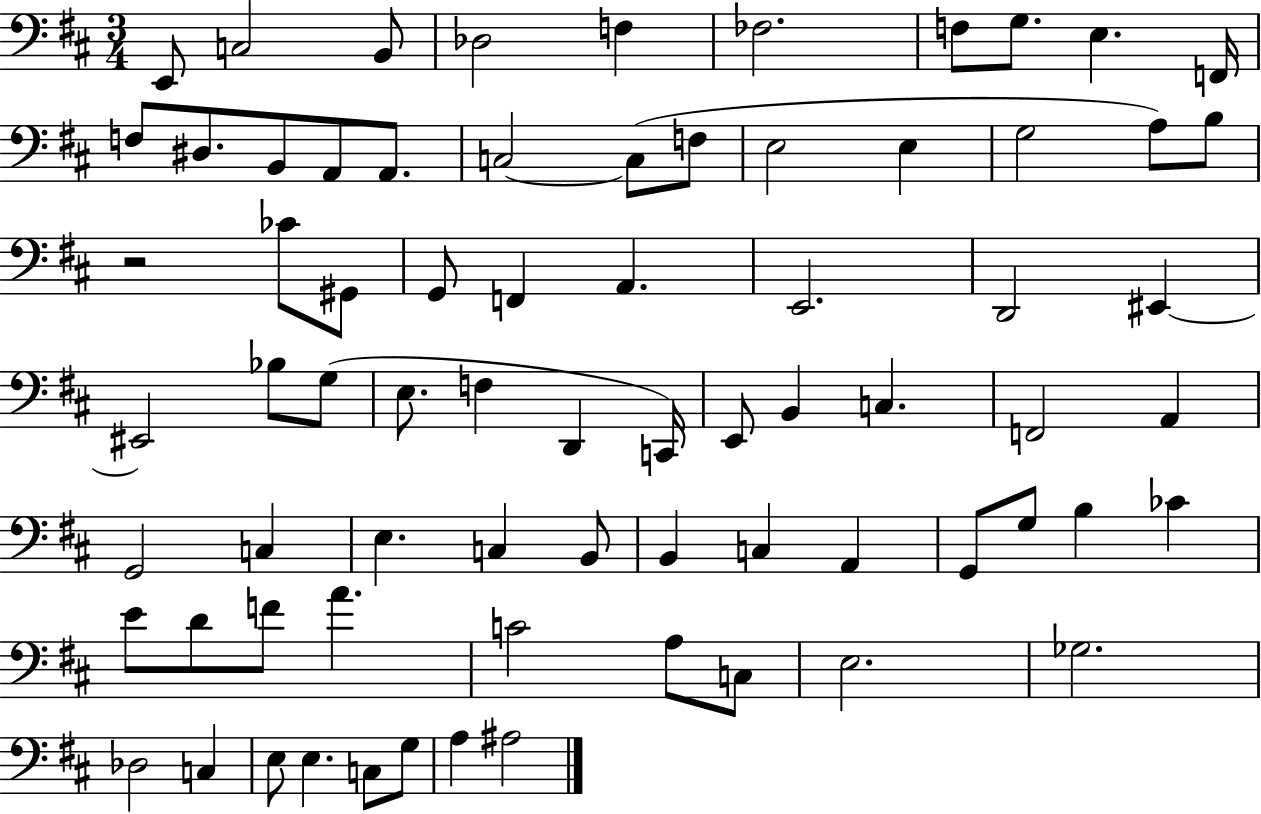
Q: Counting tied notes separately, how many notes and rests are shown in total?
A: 73